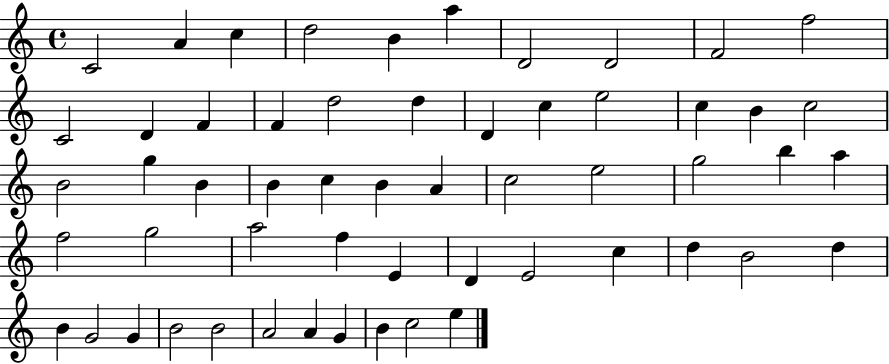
X:1
T:
M:C
L:1/8
K:C
C4 A2 c2 | d4 B2 a2 | D4 D4 | F4 f4 |
C4 D2 F2 | F2 d4 d2 | D2 c2 e4 | c2 B2 c4 |
B4 g2 B2 | B2 c2 B2 A2 | c4 e4 | g4 b2 a2 |
f4 g4 | a4 f2 E2 | D2 E4 c2 | d2 B4 d2 |
B2 G4 G2 | B4 B4 | A4 A2 G2 | B2 c4 e2 |]